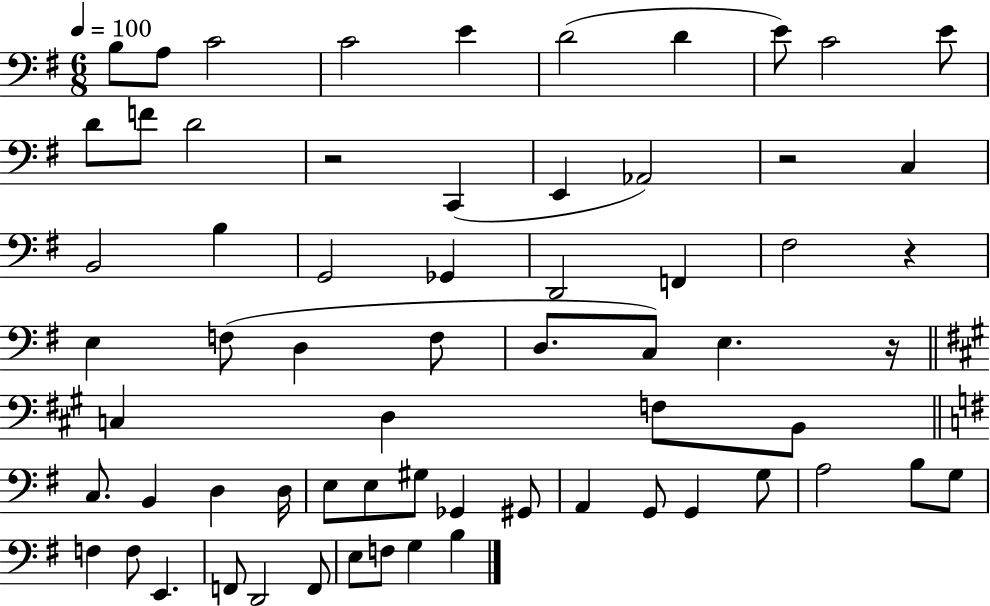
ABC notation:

X:1
T:
M:6/8
L:1/8
Q:1/4=100
K:G clef=bass
B, A, C4 | C4 E2 | (D4 D2 | E) C4 E |
D =F D4 | z4 (C,,2 | E,,2 _A,,4) | z4 C,2 |
B,,4 B,2 | G,,4 _G,,2 | D,,4 =F,,2 | F,4 z2 |
E,2 (=F, D,2 =F, | D,3/2 C,) E,3 z/2 ||
K:A clef=bass
=C,2 D,2 =F, B,, ||
K:Em clef=bass
C,3/2 B,,2 D,2 D,/2 | E, E, ^G, _G,,2 ^G,, | A,,2 G,, G,,2 G, | A,4 B, G, |
=F,2 =F, E,,3 | =F,, D,,4 =F,, | E, =F, G,2 B,2 |]